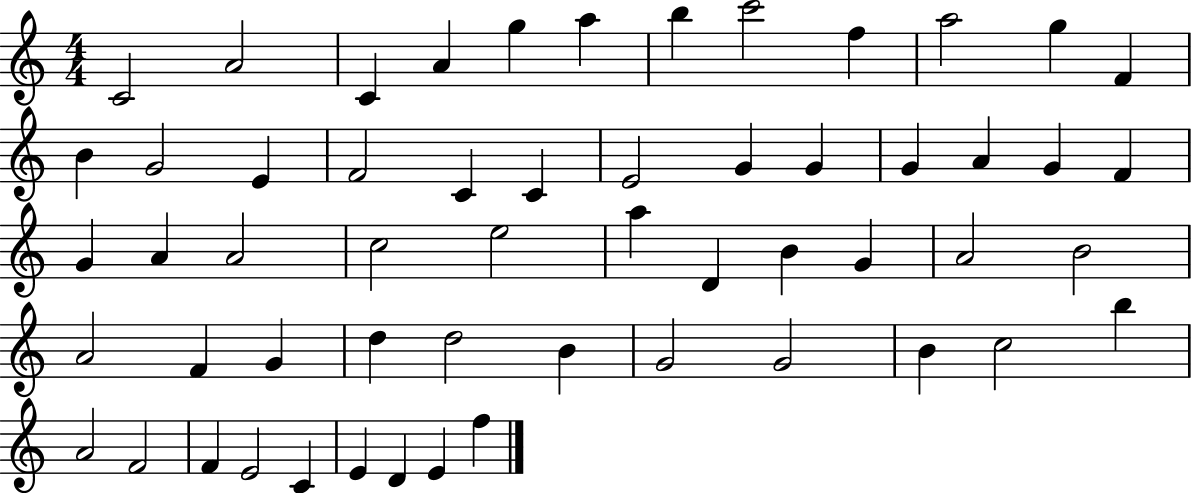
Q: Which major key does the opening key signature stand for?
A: C major